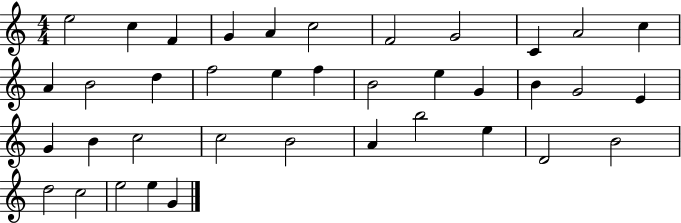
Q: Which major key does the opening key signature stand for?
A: C major